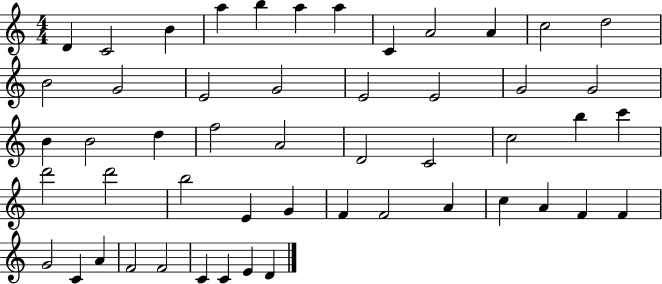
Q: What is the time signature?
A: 4/4